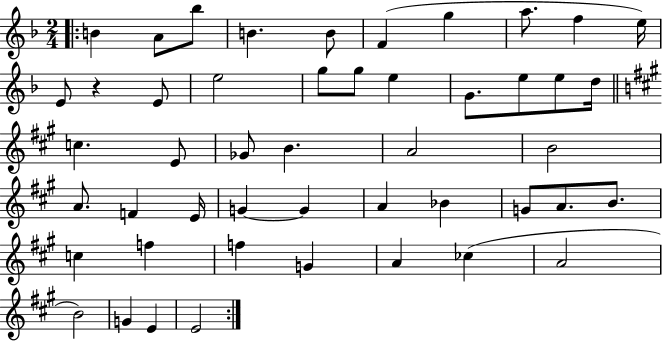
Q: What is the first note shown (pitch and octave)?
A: B4